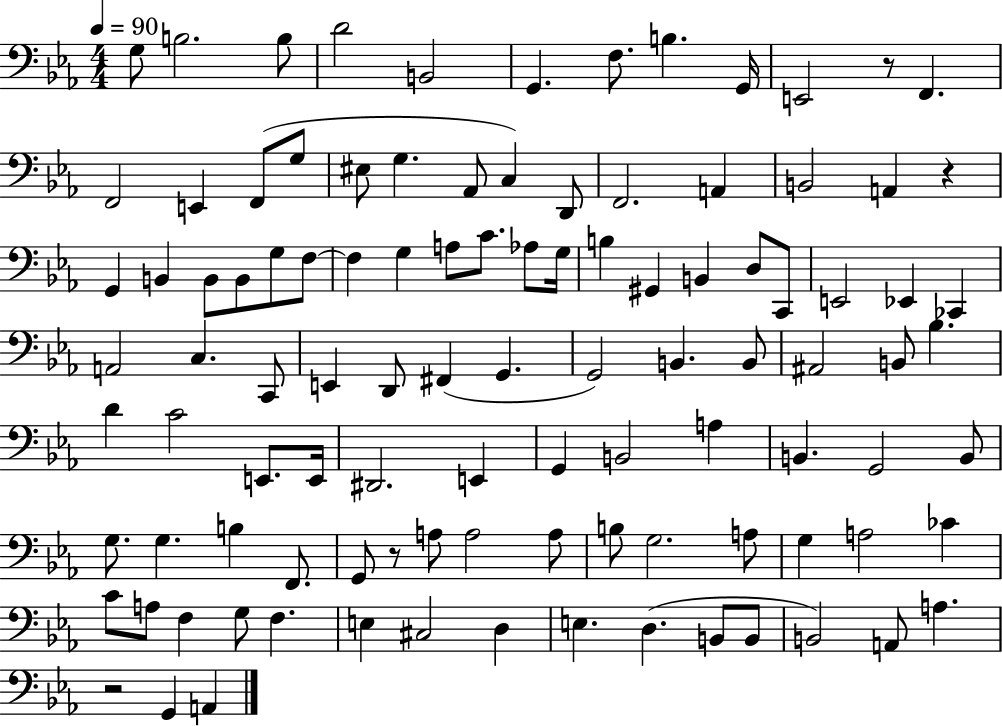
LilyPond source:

{
  \clef bass
  \numericTimeSignature
  \time 4/4
  \key ees \major
  \tempo 4 = 90
  g8 b2. b8 | d'2 b,2 | g,4. f8. b4. g,16 | e,2 r8 f,4. | \break f,2 e,4 f,8( g8 | eis8 g4. aes,8 c4) d,8 | f,2. a,4 | b,2 a,4 r4 | \break g,4 b,4 b,8 b,8 g8 f8~ | f4 g4 a8 c'8. aes8 g16 | b4 gis,4 b,4 d8 c,8 | e,2 ees,4 ces,4 | \break a,2 c4. c,8 | e,4 d,8 fis,4( g,4. | g,2) b,4. b,8 | ais,2 b,8 bes4. | \break d'4 c'2 e,8. e,16 | dis,2. e,4 | g,4 b,2 a4 | b,4. g,2 b,8 | \break g8. g4. b4 f,8. | g,8 r8 a8 a2 a8 | b8 g2. a8 | g4 a2 ces'4 | \break c'8 a8 f4 g8 f4. | e4 cis2 d4 | e4. d4.( b,8 b,8 | b,2) a,8 a4. | \break r2 g,4 a,4 | \bar "|."
}